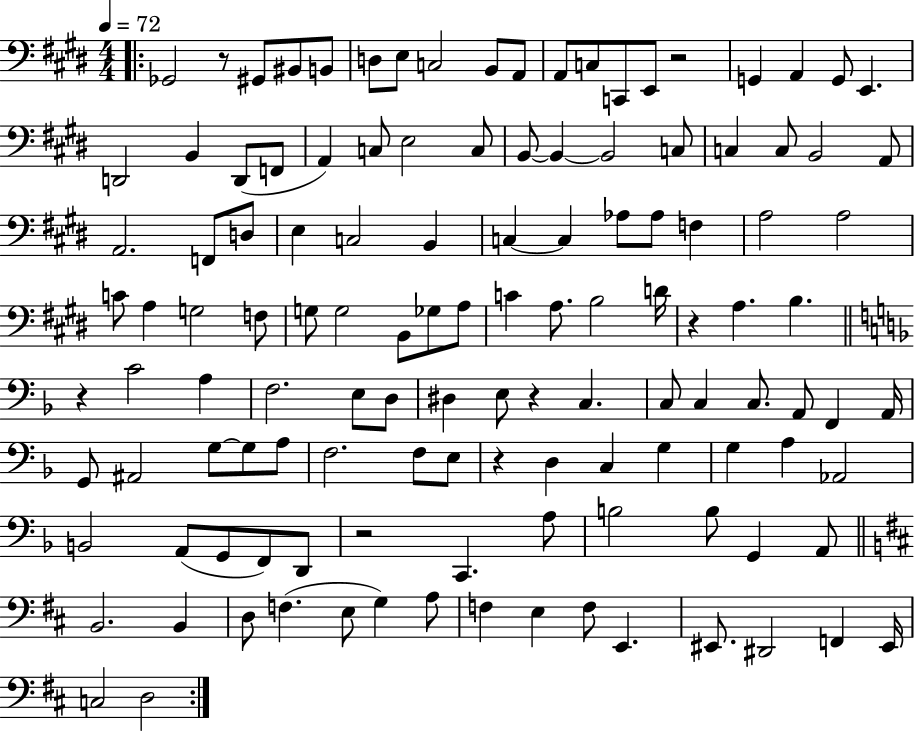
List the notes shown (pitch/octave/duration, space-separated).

Gb2/h R/e G#2/e B#2/e B2/e D3/e E3/e C3/h B2/e A2/e A2/e C3/e C2/e E2/e R/h G2/q A2/q G2/e E2/q. D2/h B2/q D2/e F2/e A2/q C3/e E3/h C3/e B2/e B2/q B2/h C3/e C3/q C3/e B2/h A2/e A2/h. F2/e D3/e E3/q C3/h B2/q C3/q C3/q Ab3/e Ab3/e F3/q A3/h A3/h C4/e A3/q G3/h F3/e G3/e G3/h B2/e Gb3/e A3/e C4/q A3/e. B3/h D4/s R/q A3/q. B3/q. R/q C4/h A3/q F3/h. E3/e D3/e D#3/q E3/e R/q C3/q. C3/e C3/q C3/e. A2/e F2/q A2/s G2/e A#2/h G3/e G3/e A3/e F3/h. F3/e E3/e R/q D3/q C3/q G3/q G3/q A3/q Ab2/h B2/h A2/e G2/e F2/e D2/e R/h C2/q. A3/e B3/h B3/e G2/q A2/e B2/h. B2/q D3/e F3/q. E3/e G3/q A3/e F3/q E3/q F3/e E2/q. E#2/e. D#2/h F2/q E#2/s C3/h D3/h